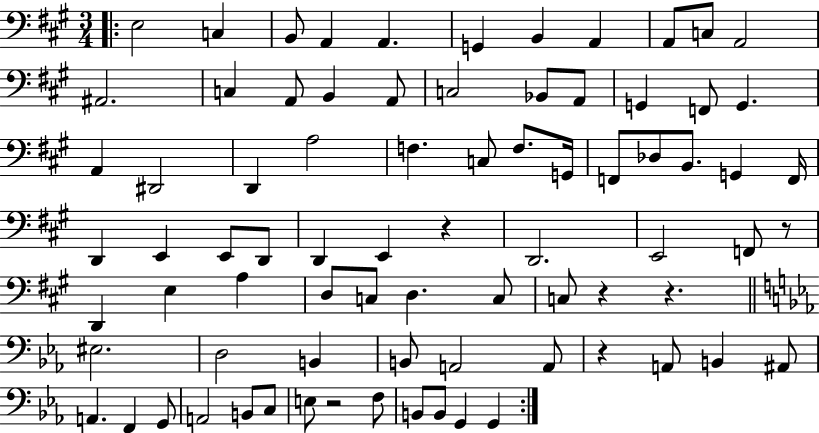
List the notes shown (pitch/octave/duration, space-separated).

E3/h C3/q B2/e A2/q A2/q. G2/q B2/q A2/q A2/e C3/e A2/h A#2/h. C3/q A2/e B2/q A2/e C3/h Bb2/e A2/e G2/q F2/e G2/q. A2/q D#2/h D2/q A3/h F3/q. C3/e F3/e. G2/s F2/e Db3/e B2/e. G2/q F2/s D2/q E2/q E2/e D2/e D2/q E2/q R/q D2/h. E2/h F2/e R/e D2/q E3/q A3/q D3/e C3/e D3/q. C3/e C3/e R/q R/q. E#3/h. D3/h B2/q B2/e A2/h A2/e R/q A2/e B2/q A#2/e A2/q. F2/q G2/e A2/h B2/e C3/e E3/e R/h F3/e B2/e B2/e G2/q G2/q